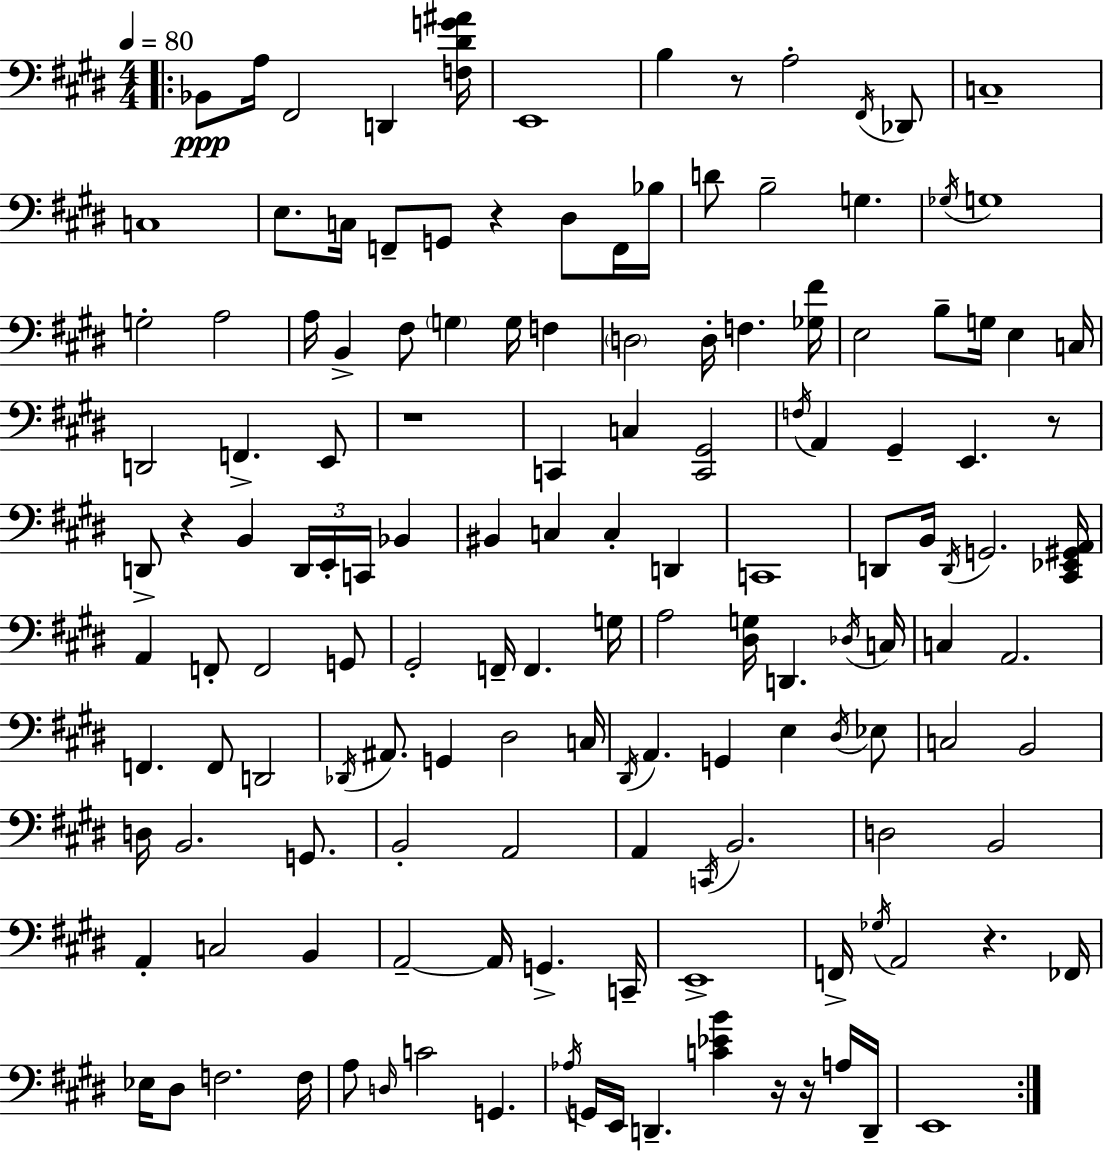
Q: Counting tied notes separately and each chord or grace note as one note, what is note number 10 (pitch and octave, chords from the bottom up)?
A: Db2